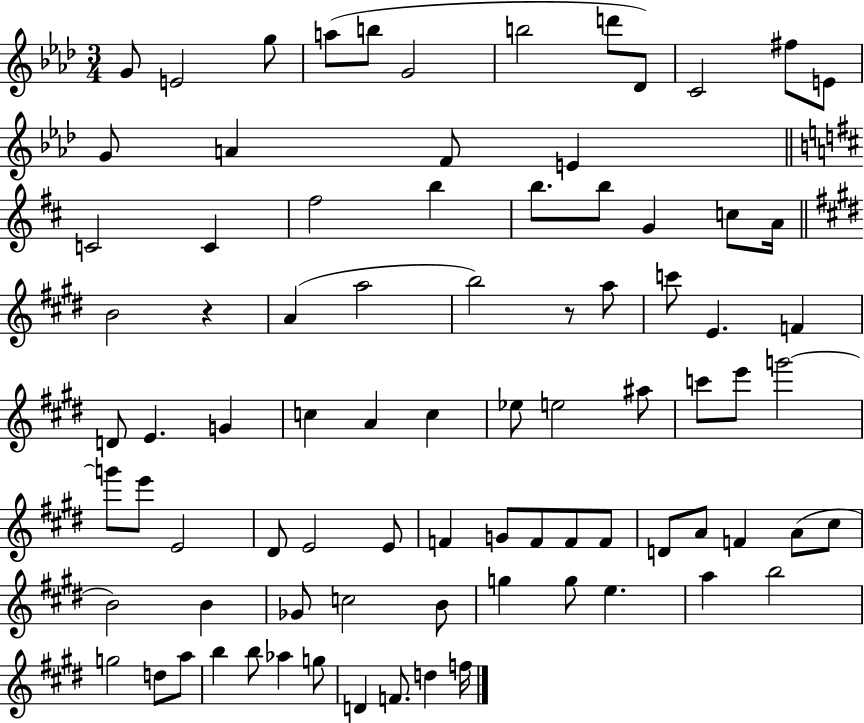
G4/e E4/h G5/e A5/e B5/e G4/h B5/h D6/e Db4/e C4/h F#5/e E4/e G4/e A4/q F4/e E4/q C4/h C4/q F#5/h B5/q B5/e. B5/e G4/q C5/e A4/s B4/h R/q A4/q A5/h B5/h R/e A5/e C6/e E4/q. F4/q D4/e E4/q. G4/q C5/q A4/q C5/q Eb5/e E5/h A#5/e C6/e E6/e G6/h G6/e E6/e E4/h D#4/e E4/h E4/e F4/q G4/e F4/e F4/e F4/e D4/e A4/e F4/q A4/e C#5/e B4/h B4/q Gb4/e C5/h B4/e G5/q G5/e E5/q. A5/q B5/h G5/h D5/e A5/e B5/q B5/e Ab5/q G5/e D4/q F4/e. D5/q F5/s